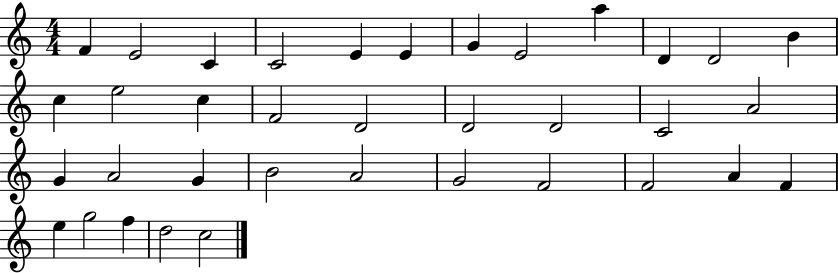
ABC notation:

X:1
T:
M:4/4
L:1/8
K:C
F2 E4 C2 | C4 E2 E2 | G2 E4 a2 | D2 D4 B2 |
c2 e4 c2 | F4 D4 | D4 D4 | C4 A4 |
G2 A4 G2 | B4 A4 | G4 F4 | F4 A2 F2 |
e2 g4 f2 | d4 c4 |]